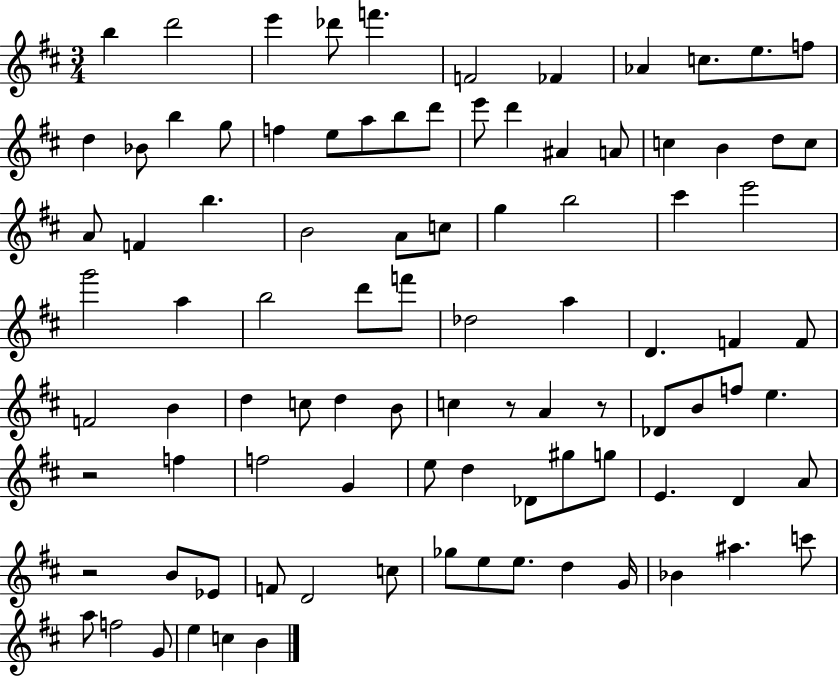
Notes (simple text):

B5/q D6/h E6/q Db6/e F6/q. F4/h Fb4/q Ab4/q C5/e. E5/e. F5/e D5/q Bb4/e B5/q G5/e F5/q E5/e A5/e B5/e D6/e E6/e D6/q A#4/q A4/e C5/q B4/q D5/e C5/e A4/e F4/q B5/q. B4/h A4/e C5/e G5/q B5/h C#6/q E6/h G6/h A5/q B5/h D6/e F6/e Db5/h A5/q D4/q. F4/q F4/e F4/h B4/q D5/q C5/e D5/q B4/e C5/q R/e A4/q R/e Db4/e B4/e F5/e E5/q. R/h F5/q F5/h G4/q E5/e D5/q Db4/e G#5/e G5/e E4/q. D4/q A4/e R/h B4/e Eb4/e F4/e D4/h C5/e Gb5/e E5/e E5/e. D5/q G4/s Bb4/q A#5/q. C6/e A5/e F5/h G4/e E5/q C5/q B4/q